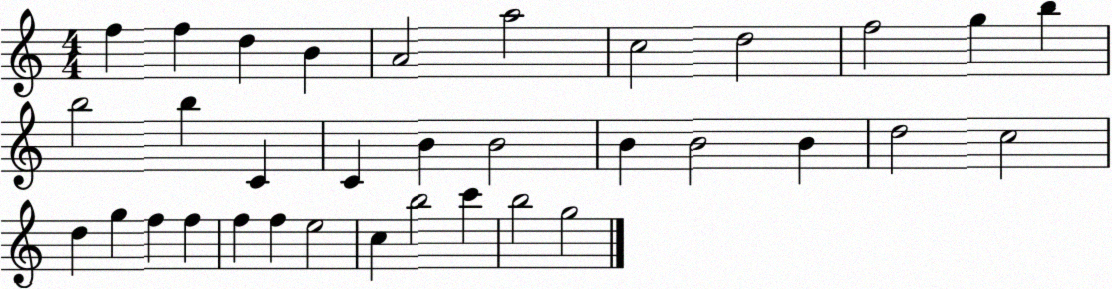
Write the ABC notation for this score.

X:1
T:
M:4/4
L:1/8
K:C
f2 f2 d2 B2 | A4 a4 | c4 d4 | f4 g2 b2 |
b4 b2 C2 | C2 B2 B4 | B2 B4 B2 | d4 c4 |
d2 g2 f2 f2 | f2 f2 e4 | c2 b4 c'2 | b4 g4 |]